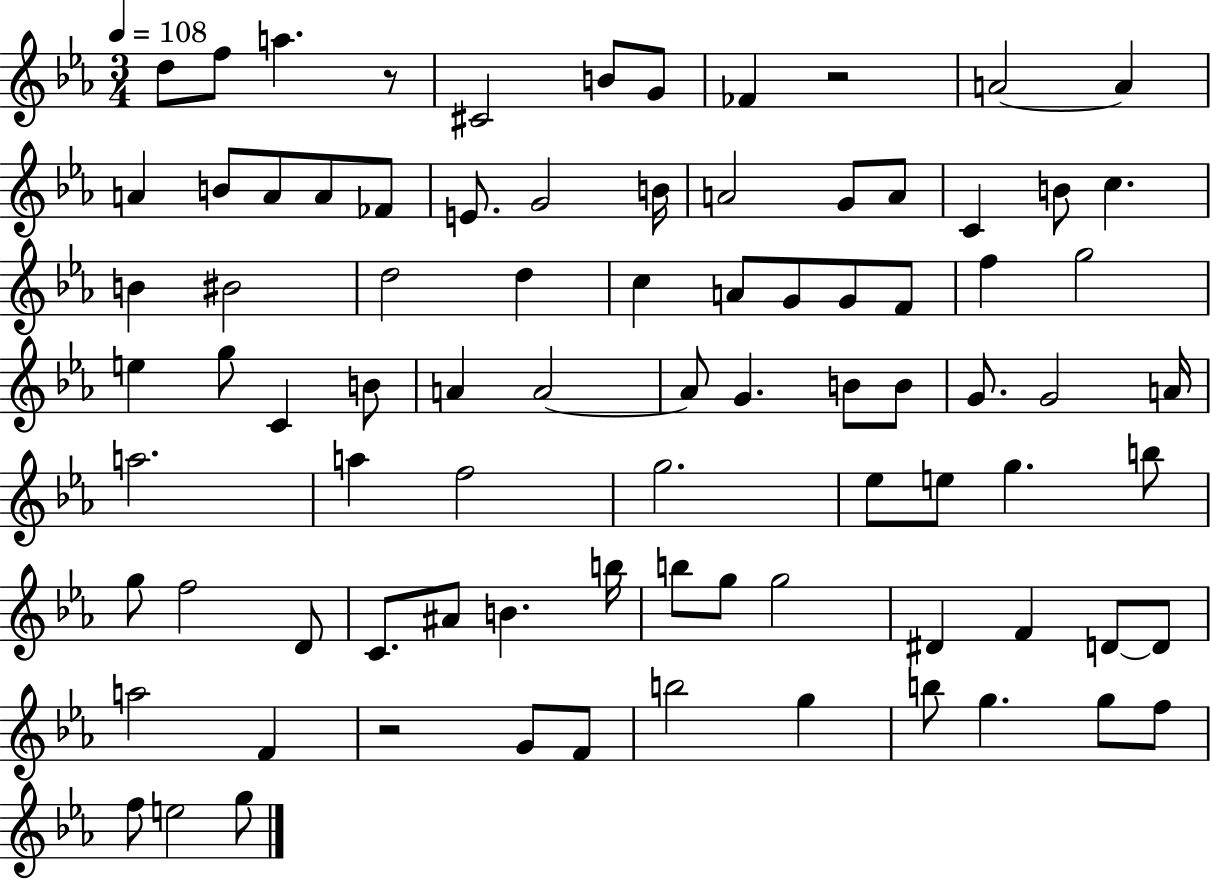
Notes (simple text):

D5/e F5/e A5/q. R/e C#4/h B4/e G4/e Fb4/q R/h A4/h A4/q A4/q B4/e A4/e A4/e Fb4/e E4/e. G4/h B4/s A4/h G4/e A4/e C4/q B4/e C5/q. B4/q B#4/h D5/h D5/q C5/q A4/e G4/e G4/e F4/e F5/q G5/h E5/q G5/e C4/q B4/e A4/q A4/h A4/e G4/q. B4/e B4/e G4/e. G4/h A4/s A5/h. A5/q F5/h G5/h. Eb5/e E5/e G5/q. B5/e G5/e F5/h D4/e C4/e. A#4/e B4/q. B5/s B5/e G5/e G5/h D#4/q F4/q D4/e D4/e A5/h F4/q R/h G4/e F4/e B5/h G5/q B5/e G5/q. G5/e F5/e F5/e E5/h G5/e